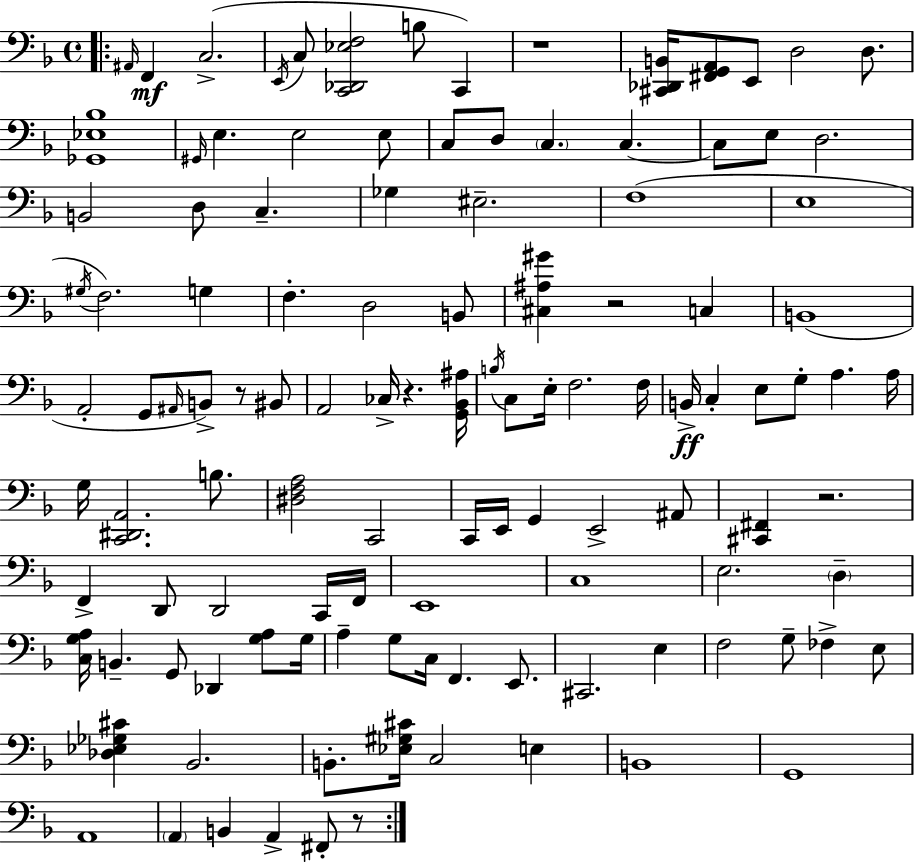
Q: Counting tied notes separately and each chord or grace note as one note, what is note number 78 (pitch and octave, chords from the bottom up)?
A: C3